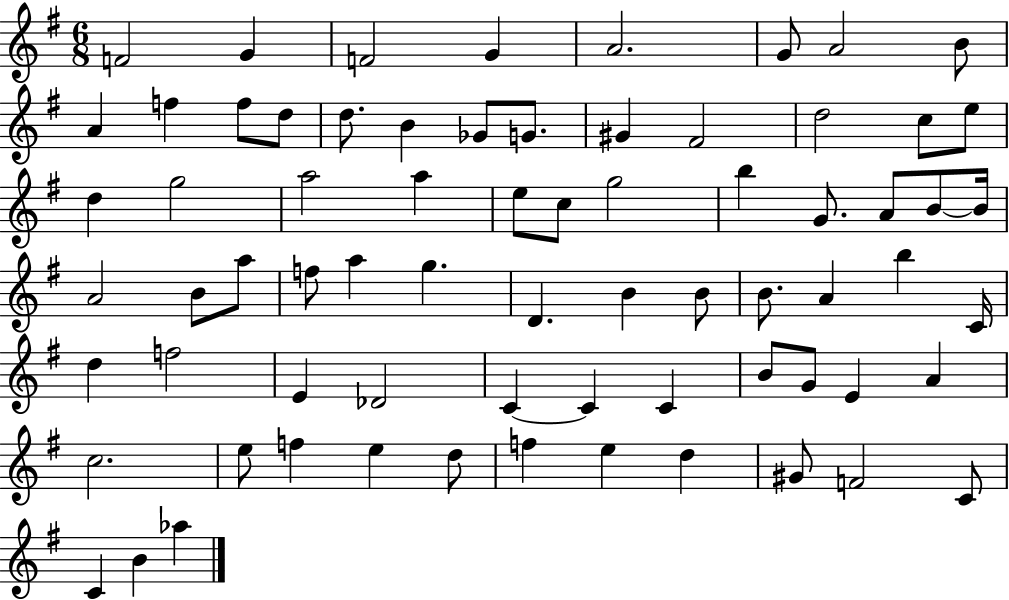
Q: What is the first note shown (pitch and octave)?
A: F4